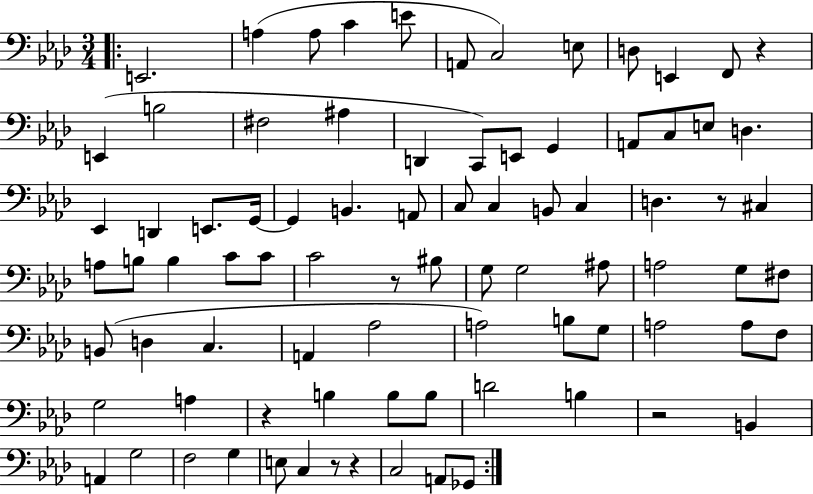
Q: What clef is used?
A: bass